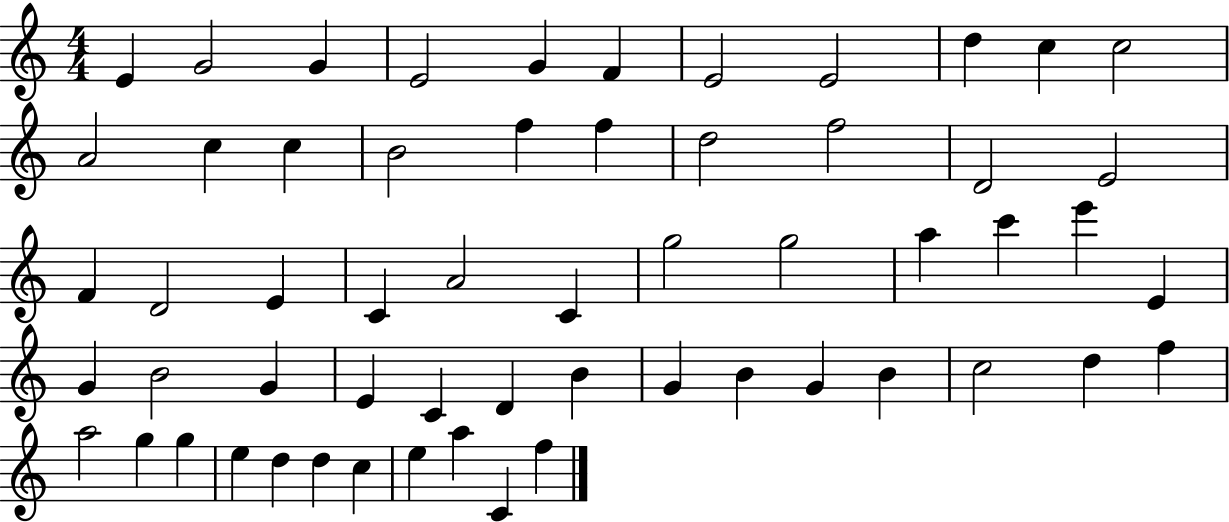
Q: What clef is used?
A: treble